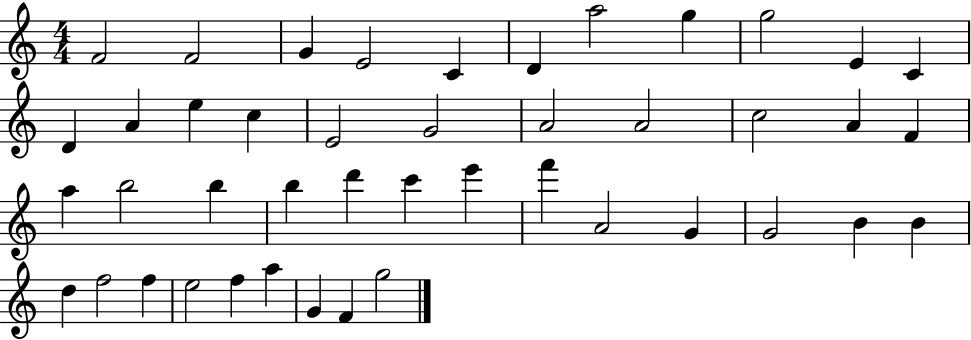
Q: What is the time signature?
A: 4/4